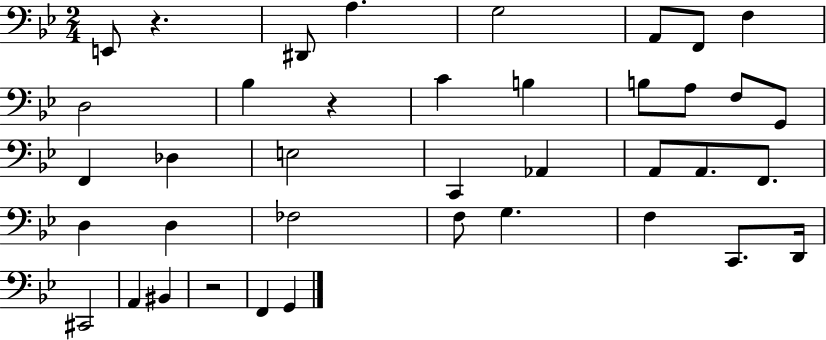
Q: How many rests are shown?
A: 3